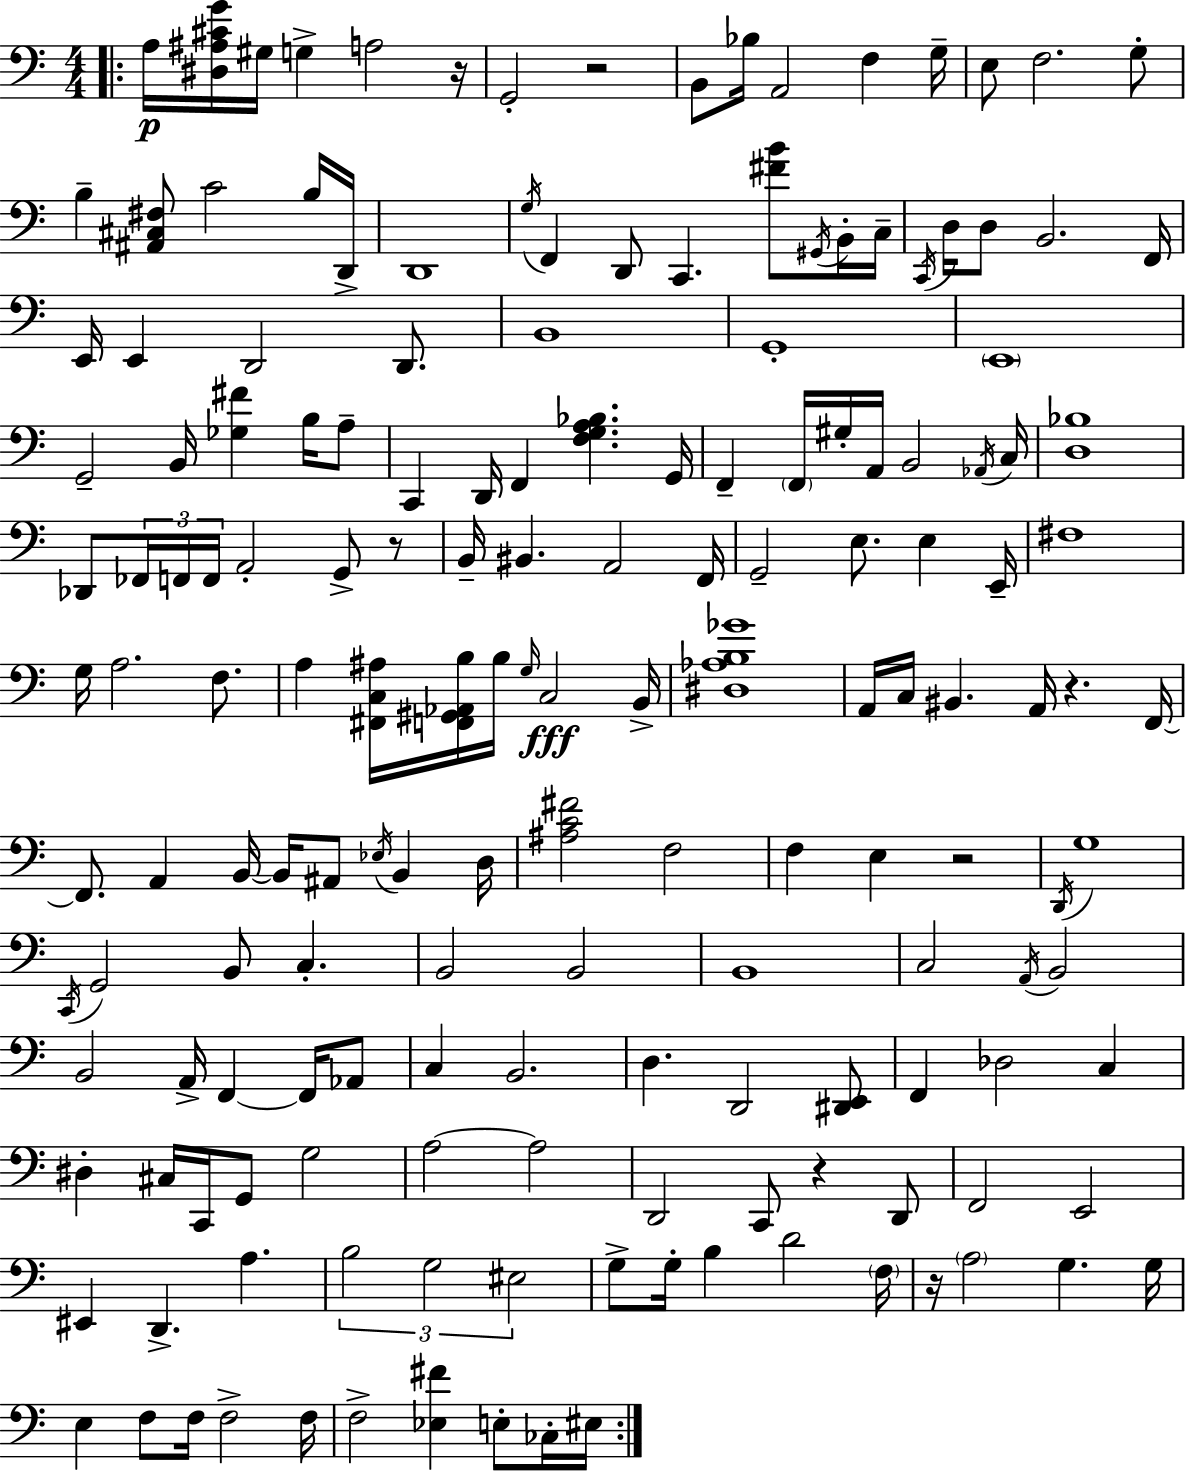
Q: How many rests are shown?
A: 7